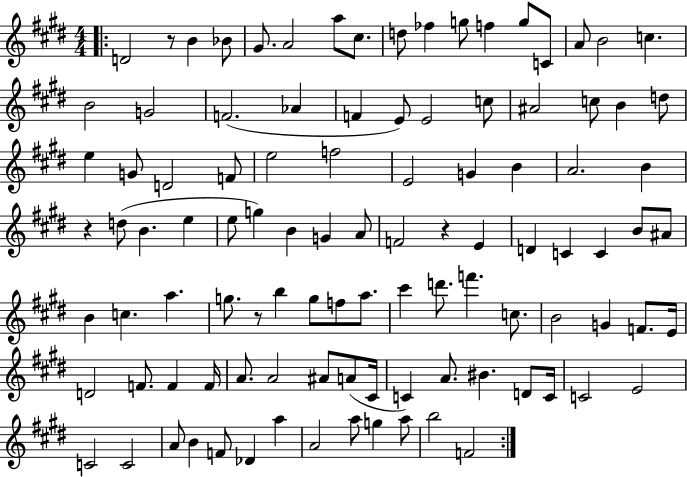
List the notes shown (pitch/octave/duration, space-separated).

D4/h R/e B4/q Bb4/e G#4/e. A4/h A5/e C#5/e. D5/e Fb5/q G5/e F5/q G5/e C4/e A4/e B4/h C5/q. B4/h G4/h F4/h. Ab4/q F4/q E4/e E4/h C5/e A#4/h C5/e B4/q D5/e E5/q G4/e D4/h F4/e E5/h F5/h E4/h G4/q B4/q A4/h. B4/q R/q D5/e B4/q. E5/q E5/e G5/q B4/q G4/q A4/e F4/h R/q E4/q D4/q C4/q C4/q B4/e A#4/e B4/q C5/q. A5/q. G5/e. R/e B5/q G5/e F5/e A5/e. C#6/q D6/e. F6/q. C5/e. B4/h G4/q F4/e. E4/s D4/h F4/e. F4/q F4/s A4/e. A4/h A#4/e A4/e C#4/s C4/q A4/e. B#4/q. D4/e C4/s C4/h E4/h C4/h C4/h A4/e B4/q F4/e Db4/q A5/q A4/h A5/e G5/q A5/e B5/h F4/h